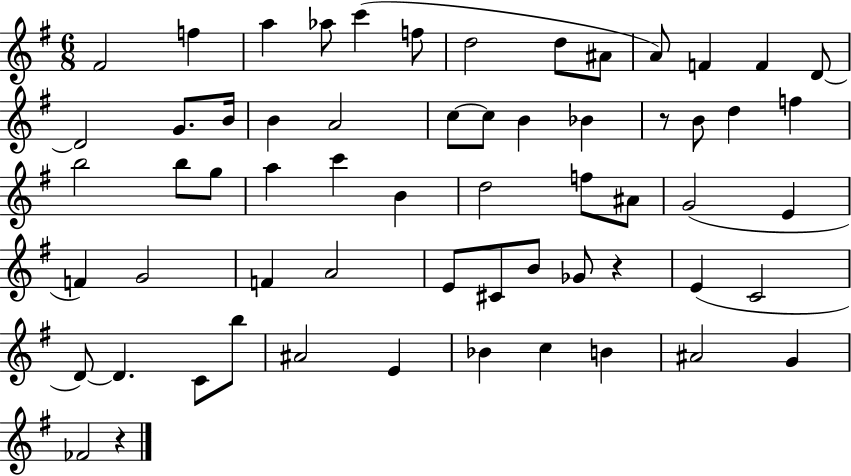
X:1
T:
M:6/8
L:1/8
K:G
F4 =f2 | a2 _a (c'2 =f | d4 d ^A | A) =F2 =F2 D- |
D4 G3/2 B/2 | B2 A4 | c- c B2 _B2 | z B d2 =f2 |
b4 b g | a2 c'2 B2 | d4 =f ^A | (G4 E2 |
=F2) G4 | =F2 A4 | E ^C B _G z2 | (E2 C4 |
D-) D3 C b | ^A4 E2 | _B2 c2 =B2 | ^A4 G2 |
_F4 z2 |]